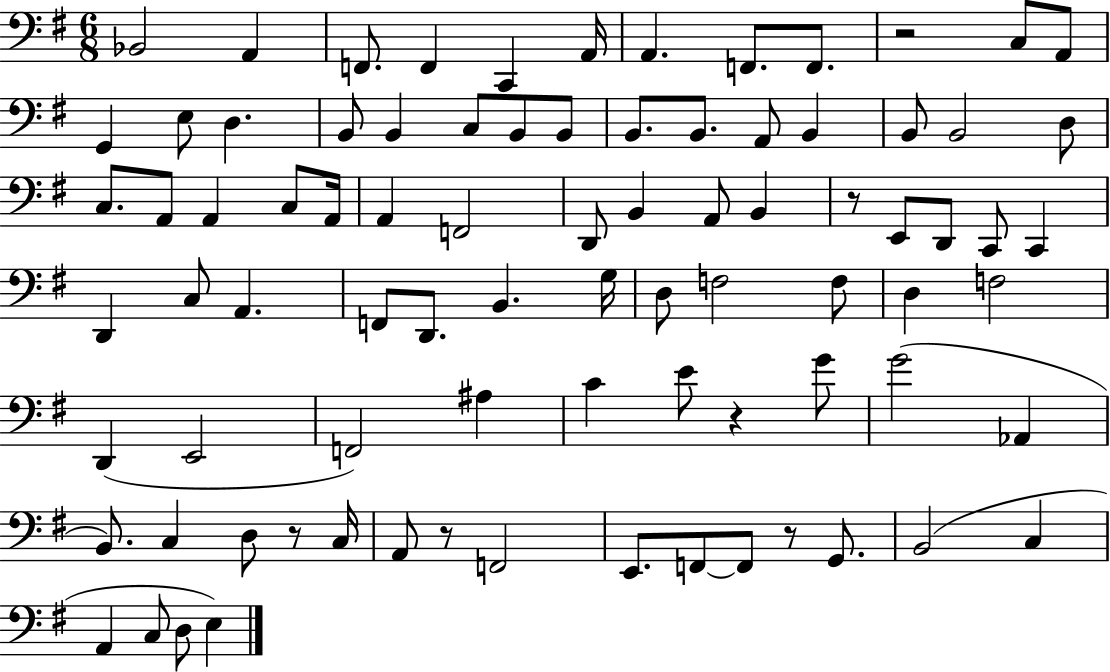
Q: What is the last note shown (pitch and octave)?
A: E3